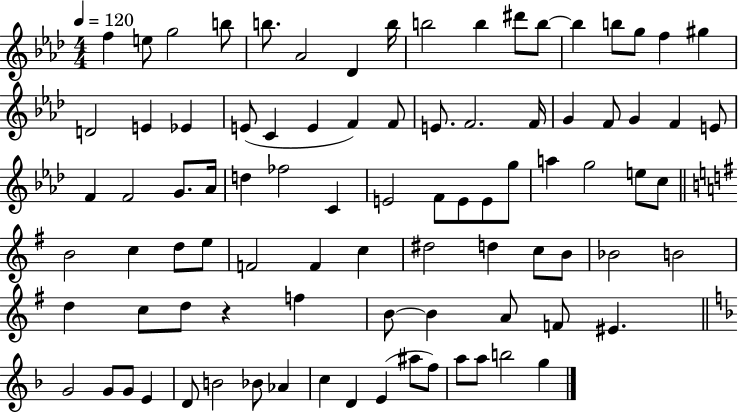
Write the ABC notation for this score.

X:1
T:
M:4/4
L:1/8
Q:1/4=120
K:Ab
f2 =e g4 =b | =b3/2 A4 D2 =b/2 | =b4 =b2 ^d' =b- | =b2 =b g f2 ^g2 |
=D4 =E2 _E2 | (=E C2 =E2 F2) F | =E3/2 F6 F/2 | G2 F G2 F2 =E |
F2 F4 G3/2 A/2 | =d2 _f4 C2 | =E4 F =E =E g | =a2 g4 =e c ||
K:Em
B4 c2 d e | =F4 =F2 c2 | ^d4 =d2 c B | _B4 =B4 |
d2 c d z2 =f2 | B- B2 A =F ^E3 ||
K:F
G4 G G E2 | D =B4 _B _A2 | c2 D2 (E2 ^a f) | a a =b4 g2 |]